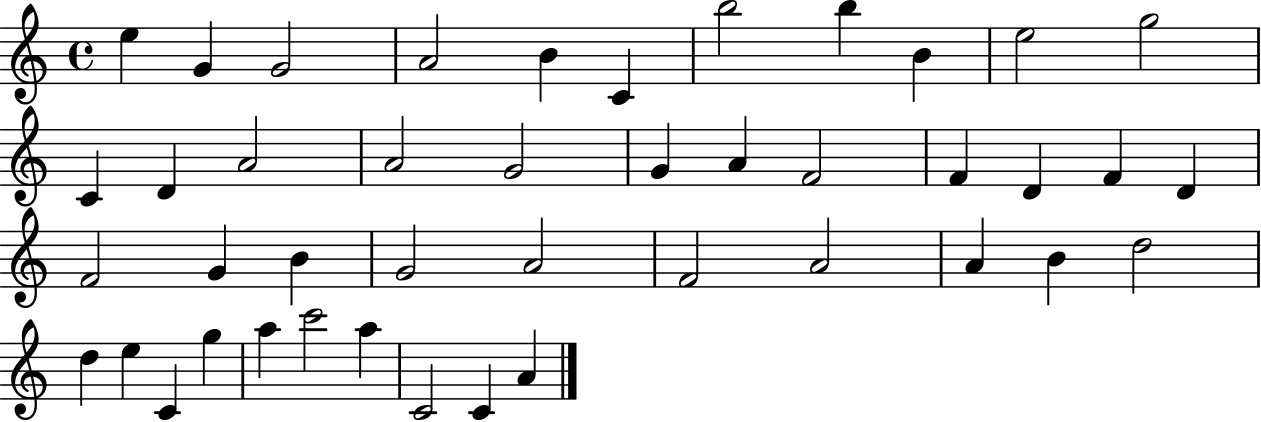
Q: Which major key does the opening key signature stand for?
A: C major